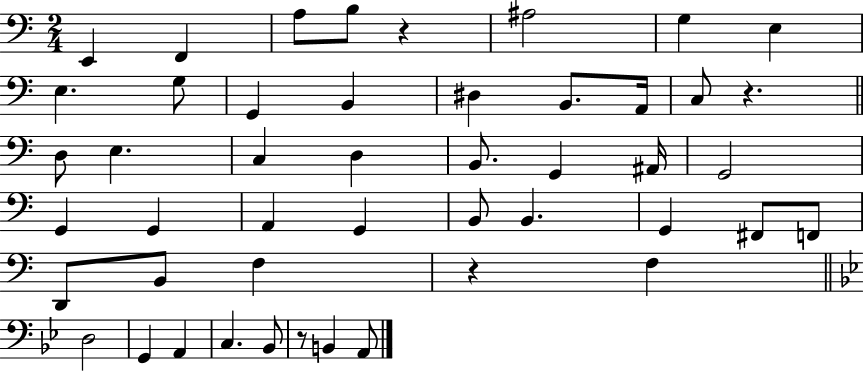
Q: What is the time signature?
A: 2/4